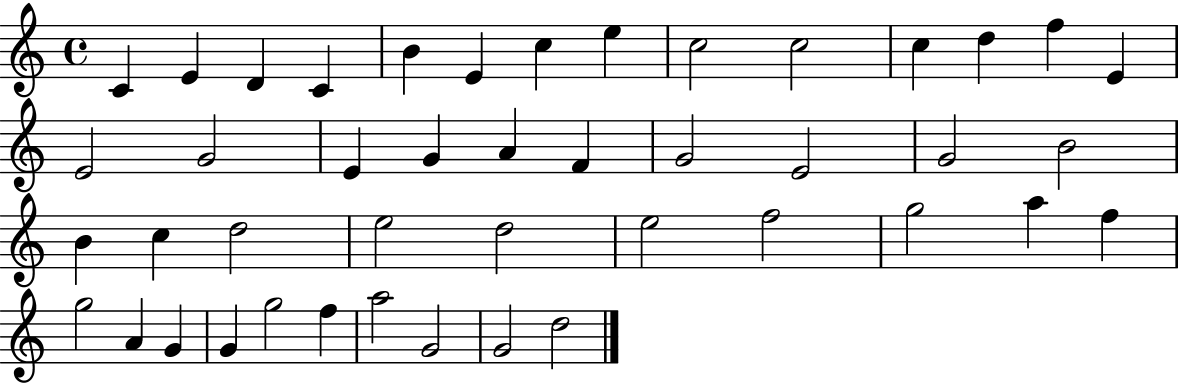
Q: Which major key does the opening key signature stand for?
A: C major